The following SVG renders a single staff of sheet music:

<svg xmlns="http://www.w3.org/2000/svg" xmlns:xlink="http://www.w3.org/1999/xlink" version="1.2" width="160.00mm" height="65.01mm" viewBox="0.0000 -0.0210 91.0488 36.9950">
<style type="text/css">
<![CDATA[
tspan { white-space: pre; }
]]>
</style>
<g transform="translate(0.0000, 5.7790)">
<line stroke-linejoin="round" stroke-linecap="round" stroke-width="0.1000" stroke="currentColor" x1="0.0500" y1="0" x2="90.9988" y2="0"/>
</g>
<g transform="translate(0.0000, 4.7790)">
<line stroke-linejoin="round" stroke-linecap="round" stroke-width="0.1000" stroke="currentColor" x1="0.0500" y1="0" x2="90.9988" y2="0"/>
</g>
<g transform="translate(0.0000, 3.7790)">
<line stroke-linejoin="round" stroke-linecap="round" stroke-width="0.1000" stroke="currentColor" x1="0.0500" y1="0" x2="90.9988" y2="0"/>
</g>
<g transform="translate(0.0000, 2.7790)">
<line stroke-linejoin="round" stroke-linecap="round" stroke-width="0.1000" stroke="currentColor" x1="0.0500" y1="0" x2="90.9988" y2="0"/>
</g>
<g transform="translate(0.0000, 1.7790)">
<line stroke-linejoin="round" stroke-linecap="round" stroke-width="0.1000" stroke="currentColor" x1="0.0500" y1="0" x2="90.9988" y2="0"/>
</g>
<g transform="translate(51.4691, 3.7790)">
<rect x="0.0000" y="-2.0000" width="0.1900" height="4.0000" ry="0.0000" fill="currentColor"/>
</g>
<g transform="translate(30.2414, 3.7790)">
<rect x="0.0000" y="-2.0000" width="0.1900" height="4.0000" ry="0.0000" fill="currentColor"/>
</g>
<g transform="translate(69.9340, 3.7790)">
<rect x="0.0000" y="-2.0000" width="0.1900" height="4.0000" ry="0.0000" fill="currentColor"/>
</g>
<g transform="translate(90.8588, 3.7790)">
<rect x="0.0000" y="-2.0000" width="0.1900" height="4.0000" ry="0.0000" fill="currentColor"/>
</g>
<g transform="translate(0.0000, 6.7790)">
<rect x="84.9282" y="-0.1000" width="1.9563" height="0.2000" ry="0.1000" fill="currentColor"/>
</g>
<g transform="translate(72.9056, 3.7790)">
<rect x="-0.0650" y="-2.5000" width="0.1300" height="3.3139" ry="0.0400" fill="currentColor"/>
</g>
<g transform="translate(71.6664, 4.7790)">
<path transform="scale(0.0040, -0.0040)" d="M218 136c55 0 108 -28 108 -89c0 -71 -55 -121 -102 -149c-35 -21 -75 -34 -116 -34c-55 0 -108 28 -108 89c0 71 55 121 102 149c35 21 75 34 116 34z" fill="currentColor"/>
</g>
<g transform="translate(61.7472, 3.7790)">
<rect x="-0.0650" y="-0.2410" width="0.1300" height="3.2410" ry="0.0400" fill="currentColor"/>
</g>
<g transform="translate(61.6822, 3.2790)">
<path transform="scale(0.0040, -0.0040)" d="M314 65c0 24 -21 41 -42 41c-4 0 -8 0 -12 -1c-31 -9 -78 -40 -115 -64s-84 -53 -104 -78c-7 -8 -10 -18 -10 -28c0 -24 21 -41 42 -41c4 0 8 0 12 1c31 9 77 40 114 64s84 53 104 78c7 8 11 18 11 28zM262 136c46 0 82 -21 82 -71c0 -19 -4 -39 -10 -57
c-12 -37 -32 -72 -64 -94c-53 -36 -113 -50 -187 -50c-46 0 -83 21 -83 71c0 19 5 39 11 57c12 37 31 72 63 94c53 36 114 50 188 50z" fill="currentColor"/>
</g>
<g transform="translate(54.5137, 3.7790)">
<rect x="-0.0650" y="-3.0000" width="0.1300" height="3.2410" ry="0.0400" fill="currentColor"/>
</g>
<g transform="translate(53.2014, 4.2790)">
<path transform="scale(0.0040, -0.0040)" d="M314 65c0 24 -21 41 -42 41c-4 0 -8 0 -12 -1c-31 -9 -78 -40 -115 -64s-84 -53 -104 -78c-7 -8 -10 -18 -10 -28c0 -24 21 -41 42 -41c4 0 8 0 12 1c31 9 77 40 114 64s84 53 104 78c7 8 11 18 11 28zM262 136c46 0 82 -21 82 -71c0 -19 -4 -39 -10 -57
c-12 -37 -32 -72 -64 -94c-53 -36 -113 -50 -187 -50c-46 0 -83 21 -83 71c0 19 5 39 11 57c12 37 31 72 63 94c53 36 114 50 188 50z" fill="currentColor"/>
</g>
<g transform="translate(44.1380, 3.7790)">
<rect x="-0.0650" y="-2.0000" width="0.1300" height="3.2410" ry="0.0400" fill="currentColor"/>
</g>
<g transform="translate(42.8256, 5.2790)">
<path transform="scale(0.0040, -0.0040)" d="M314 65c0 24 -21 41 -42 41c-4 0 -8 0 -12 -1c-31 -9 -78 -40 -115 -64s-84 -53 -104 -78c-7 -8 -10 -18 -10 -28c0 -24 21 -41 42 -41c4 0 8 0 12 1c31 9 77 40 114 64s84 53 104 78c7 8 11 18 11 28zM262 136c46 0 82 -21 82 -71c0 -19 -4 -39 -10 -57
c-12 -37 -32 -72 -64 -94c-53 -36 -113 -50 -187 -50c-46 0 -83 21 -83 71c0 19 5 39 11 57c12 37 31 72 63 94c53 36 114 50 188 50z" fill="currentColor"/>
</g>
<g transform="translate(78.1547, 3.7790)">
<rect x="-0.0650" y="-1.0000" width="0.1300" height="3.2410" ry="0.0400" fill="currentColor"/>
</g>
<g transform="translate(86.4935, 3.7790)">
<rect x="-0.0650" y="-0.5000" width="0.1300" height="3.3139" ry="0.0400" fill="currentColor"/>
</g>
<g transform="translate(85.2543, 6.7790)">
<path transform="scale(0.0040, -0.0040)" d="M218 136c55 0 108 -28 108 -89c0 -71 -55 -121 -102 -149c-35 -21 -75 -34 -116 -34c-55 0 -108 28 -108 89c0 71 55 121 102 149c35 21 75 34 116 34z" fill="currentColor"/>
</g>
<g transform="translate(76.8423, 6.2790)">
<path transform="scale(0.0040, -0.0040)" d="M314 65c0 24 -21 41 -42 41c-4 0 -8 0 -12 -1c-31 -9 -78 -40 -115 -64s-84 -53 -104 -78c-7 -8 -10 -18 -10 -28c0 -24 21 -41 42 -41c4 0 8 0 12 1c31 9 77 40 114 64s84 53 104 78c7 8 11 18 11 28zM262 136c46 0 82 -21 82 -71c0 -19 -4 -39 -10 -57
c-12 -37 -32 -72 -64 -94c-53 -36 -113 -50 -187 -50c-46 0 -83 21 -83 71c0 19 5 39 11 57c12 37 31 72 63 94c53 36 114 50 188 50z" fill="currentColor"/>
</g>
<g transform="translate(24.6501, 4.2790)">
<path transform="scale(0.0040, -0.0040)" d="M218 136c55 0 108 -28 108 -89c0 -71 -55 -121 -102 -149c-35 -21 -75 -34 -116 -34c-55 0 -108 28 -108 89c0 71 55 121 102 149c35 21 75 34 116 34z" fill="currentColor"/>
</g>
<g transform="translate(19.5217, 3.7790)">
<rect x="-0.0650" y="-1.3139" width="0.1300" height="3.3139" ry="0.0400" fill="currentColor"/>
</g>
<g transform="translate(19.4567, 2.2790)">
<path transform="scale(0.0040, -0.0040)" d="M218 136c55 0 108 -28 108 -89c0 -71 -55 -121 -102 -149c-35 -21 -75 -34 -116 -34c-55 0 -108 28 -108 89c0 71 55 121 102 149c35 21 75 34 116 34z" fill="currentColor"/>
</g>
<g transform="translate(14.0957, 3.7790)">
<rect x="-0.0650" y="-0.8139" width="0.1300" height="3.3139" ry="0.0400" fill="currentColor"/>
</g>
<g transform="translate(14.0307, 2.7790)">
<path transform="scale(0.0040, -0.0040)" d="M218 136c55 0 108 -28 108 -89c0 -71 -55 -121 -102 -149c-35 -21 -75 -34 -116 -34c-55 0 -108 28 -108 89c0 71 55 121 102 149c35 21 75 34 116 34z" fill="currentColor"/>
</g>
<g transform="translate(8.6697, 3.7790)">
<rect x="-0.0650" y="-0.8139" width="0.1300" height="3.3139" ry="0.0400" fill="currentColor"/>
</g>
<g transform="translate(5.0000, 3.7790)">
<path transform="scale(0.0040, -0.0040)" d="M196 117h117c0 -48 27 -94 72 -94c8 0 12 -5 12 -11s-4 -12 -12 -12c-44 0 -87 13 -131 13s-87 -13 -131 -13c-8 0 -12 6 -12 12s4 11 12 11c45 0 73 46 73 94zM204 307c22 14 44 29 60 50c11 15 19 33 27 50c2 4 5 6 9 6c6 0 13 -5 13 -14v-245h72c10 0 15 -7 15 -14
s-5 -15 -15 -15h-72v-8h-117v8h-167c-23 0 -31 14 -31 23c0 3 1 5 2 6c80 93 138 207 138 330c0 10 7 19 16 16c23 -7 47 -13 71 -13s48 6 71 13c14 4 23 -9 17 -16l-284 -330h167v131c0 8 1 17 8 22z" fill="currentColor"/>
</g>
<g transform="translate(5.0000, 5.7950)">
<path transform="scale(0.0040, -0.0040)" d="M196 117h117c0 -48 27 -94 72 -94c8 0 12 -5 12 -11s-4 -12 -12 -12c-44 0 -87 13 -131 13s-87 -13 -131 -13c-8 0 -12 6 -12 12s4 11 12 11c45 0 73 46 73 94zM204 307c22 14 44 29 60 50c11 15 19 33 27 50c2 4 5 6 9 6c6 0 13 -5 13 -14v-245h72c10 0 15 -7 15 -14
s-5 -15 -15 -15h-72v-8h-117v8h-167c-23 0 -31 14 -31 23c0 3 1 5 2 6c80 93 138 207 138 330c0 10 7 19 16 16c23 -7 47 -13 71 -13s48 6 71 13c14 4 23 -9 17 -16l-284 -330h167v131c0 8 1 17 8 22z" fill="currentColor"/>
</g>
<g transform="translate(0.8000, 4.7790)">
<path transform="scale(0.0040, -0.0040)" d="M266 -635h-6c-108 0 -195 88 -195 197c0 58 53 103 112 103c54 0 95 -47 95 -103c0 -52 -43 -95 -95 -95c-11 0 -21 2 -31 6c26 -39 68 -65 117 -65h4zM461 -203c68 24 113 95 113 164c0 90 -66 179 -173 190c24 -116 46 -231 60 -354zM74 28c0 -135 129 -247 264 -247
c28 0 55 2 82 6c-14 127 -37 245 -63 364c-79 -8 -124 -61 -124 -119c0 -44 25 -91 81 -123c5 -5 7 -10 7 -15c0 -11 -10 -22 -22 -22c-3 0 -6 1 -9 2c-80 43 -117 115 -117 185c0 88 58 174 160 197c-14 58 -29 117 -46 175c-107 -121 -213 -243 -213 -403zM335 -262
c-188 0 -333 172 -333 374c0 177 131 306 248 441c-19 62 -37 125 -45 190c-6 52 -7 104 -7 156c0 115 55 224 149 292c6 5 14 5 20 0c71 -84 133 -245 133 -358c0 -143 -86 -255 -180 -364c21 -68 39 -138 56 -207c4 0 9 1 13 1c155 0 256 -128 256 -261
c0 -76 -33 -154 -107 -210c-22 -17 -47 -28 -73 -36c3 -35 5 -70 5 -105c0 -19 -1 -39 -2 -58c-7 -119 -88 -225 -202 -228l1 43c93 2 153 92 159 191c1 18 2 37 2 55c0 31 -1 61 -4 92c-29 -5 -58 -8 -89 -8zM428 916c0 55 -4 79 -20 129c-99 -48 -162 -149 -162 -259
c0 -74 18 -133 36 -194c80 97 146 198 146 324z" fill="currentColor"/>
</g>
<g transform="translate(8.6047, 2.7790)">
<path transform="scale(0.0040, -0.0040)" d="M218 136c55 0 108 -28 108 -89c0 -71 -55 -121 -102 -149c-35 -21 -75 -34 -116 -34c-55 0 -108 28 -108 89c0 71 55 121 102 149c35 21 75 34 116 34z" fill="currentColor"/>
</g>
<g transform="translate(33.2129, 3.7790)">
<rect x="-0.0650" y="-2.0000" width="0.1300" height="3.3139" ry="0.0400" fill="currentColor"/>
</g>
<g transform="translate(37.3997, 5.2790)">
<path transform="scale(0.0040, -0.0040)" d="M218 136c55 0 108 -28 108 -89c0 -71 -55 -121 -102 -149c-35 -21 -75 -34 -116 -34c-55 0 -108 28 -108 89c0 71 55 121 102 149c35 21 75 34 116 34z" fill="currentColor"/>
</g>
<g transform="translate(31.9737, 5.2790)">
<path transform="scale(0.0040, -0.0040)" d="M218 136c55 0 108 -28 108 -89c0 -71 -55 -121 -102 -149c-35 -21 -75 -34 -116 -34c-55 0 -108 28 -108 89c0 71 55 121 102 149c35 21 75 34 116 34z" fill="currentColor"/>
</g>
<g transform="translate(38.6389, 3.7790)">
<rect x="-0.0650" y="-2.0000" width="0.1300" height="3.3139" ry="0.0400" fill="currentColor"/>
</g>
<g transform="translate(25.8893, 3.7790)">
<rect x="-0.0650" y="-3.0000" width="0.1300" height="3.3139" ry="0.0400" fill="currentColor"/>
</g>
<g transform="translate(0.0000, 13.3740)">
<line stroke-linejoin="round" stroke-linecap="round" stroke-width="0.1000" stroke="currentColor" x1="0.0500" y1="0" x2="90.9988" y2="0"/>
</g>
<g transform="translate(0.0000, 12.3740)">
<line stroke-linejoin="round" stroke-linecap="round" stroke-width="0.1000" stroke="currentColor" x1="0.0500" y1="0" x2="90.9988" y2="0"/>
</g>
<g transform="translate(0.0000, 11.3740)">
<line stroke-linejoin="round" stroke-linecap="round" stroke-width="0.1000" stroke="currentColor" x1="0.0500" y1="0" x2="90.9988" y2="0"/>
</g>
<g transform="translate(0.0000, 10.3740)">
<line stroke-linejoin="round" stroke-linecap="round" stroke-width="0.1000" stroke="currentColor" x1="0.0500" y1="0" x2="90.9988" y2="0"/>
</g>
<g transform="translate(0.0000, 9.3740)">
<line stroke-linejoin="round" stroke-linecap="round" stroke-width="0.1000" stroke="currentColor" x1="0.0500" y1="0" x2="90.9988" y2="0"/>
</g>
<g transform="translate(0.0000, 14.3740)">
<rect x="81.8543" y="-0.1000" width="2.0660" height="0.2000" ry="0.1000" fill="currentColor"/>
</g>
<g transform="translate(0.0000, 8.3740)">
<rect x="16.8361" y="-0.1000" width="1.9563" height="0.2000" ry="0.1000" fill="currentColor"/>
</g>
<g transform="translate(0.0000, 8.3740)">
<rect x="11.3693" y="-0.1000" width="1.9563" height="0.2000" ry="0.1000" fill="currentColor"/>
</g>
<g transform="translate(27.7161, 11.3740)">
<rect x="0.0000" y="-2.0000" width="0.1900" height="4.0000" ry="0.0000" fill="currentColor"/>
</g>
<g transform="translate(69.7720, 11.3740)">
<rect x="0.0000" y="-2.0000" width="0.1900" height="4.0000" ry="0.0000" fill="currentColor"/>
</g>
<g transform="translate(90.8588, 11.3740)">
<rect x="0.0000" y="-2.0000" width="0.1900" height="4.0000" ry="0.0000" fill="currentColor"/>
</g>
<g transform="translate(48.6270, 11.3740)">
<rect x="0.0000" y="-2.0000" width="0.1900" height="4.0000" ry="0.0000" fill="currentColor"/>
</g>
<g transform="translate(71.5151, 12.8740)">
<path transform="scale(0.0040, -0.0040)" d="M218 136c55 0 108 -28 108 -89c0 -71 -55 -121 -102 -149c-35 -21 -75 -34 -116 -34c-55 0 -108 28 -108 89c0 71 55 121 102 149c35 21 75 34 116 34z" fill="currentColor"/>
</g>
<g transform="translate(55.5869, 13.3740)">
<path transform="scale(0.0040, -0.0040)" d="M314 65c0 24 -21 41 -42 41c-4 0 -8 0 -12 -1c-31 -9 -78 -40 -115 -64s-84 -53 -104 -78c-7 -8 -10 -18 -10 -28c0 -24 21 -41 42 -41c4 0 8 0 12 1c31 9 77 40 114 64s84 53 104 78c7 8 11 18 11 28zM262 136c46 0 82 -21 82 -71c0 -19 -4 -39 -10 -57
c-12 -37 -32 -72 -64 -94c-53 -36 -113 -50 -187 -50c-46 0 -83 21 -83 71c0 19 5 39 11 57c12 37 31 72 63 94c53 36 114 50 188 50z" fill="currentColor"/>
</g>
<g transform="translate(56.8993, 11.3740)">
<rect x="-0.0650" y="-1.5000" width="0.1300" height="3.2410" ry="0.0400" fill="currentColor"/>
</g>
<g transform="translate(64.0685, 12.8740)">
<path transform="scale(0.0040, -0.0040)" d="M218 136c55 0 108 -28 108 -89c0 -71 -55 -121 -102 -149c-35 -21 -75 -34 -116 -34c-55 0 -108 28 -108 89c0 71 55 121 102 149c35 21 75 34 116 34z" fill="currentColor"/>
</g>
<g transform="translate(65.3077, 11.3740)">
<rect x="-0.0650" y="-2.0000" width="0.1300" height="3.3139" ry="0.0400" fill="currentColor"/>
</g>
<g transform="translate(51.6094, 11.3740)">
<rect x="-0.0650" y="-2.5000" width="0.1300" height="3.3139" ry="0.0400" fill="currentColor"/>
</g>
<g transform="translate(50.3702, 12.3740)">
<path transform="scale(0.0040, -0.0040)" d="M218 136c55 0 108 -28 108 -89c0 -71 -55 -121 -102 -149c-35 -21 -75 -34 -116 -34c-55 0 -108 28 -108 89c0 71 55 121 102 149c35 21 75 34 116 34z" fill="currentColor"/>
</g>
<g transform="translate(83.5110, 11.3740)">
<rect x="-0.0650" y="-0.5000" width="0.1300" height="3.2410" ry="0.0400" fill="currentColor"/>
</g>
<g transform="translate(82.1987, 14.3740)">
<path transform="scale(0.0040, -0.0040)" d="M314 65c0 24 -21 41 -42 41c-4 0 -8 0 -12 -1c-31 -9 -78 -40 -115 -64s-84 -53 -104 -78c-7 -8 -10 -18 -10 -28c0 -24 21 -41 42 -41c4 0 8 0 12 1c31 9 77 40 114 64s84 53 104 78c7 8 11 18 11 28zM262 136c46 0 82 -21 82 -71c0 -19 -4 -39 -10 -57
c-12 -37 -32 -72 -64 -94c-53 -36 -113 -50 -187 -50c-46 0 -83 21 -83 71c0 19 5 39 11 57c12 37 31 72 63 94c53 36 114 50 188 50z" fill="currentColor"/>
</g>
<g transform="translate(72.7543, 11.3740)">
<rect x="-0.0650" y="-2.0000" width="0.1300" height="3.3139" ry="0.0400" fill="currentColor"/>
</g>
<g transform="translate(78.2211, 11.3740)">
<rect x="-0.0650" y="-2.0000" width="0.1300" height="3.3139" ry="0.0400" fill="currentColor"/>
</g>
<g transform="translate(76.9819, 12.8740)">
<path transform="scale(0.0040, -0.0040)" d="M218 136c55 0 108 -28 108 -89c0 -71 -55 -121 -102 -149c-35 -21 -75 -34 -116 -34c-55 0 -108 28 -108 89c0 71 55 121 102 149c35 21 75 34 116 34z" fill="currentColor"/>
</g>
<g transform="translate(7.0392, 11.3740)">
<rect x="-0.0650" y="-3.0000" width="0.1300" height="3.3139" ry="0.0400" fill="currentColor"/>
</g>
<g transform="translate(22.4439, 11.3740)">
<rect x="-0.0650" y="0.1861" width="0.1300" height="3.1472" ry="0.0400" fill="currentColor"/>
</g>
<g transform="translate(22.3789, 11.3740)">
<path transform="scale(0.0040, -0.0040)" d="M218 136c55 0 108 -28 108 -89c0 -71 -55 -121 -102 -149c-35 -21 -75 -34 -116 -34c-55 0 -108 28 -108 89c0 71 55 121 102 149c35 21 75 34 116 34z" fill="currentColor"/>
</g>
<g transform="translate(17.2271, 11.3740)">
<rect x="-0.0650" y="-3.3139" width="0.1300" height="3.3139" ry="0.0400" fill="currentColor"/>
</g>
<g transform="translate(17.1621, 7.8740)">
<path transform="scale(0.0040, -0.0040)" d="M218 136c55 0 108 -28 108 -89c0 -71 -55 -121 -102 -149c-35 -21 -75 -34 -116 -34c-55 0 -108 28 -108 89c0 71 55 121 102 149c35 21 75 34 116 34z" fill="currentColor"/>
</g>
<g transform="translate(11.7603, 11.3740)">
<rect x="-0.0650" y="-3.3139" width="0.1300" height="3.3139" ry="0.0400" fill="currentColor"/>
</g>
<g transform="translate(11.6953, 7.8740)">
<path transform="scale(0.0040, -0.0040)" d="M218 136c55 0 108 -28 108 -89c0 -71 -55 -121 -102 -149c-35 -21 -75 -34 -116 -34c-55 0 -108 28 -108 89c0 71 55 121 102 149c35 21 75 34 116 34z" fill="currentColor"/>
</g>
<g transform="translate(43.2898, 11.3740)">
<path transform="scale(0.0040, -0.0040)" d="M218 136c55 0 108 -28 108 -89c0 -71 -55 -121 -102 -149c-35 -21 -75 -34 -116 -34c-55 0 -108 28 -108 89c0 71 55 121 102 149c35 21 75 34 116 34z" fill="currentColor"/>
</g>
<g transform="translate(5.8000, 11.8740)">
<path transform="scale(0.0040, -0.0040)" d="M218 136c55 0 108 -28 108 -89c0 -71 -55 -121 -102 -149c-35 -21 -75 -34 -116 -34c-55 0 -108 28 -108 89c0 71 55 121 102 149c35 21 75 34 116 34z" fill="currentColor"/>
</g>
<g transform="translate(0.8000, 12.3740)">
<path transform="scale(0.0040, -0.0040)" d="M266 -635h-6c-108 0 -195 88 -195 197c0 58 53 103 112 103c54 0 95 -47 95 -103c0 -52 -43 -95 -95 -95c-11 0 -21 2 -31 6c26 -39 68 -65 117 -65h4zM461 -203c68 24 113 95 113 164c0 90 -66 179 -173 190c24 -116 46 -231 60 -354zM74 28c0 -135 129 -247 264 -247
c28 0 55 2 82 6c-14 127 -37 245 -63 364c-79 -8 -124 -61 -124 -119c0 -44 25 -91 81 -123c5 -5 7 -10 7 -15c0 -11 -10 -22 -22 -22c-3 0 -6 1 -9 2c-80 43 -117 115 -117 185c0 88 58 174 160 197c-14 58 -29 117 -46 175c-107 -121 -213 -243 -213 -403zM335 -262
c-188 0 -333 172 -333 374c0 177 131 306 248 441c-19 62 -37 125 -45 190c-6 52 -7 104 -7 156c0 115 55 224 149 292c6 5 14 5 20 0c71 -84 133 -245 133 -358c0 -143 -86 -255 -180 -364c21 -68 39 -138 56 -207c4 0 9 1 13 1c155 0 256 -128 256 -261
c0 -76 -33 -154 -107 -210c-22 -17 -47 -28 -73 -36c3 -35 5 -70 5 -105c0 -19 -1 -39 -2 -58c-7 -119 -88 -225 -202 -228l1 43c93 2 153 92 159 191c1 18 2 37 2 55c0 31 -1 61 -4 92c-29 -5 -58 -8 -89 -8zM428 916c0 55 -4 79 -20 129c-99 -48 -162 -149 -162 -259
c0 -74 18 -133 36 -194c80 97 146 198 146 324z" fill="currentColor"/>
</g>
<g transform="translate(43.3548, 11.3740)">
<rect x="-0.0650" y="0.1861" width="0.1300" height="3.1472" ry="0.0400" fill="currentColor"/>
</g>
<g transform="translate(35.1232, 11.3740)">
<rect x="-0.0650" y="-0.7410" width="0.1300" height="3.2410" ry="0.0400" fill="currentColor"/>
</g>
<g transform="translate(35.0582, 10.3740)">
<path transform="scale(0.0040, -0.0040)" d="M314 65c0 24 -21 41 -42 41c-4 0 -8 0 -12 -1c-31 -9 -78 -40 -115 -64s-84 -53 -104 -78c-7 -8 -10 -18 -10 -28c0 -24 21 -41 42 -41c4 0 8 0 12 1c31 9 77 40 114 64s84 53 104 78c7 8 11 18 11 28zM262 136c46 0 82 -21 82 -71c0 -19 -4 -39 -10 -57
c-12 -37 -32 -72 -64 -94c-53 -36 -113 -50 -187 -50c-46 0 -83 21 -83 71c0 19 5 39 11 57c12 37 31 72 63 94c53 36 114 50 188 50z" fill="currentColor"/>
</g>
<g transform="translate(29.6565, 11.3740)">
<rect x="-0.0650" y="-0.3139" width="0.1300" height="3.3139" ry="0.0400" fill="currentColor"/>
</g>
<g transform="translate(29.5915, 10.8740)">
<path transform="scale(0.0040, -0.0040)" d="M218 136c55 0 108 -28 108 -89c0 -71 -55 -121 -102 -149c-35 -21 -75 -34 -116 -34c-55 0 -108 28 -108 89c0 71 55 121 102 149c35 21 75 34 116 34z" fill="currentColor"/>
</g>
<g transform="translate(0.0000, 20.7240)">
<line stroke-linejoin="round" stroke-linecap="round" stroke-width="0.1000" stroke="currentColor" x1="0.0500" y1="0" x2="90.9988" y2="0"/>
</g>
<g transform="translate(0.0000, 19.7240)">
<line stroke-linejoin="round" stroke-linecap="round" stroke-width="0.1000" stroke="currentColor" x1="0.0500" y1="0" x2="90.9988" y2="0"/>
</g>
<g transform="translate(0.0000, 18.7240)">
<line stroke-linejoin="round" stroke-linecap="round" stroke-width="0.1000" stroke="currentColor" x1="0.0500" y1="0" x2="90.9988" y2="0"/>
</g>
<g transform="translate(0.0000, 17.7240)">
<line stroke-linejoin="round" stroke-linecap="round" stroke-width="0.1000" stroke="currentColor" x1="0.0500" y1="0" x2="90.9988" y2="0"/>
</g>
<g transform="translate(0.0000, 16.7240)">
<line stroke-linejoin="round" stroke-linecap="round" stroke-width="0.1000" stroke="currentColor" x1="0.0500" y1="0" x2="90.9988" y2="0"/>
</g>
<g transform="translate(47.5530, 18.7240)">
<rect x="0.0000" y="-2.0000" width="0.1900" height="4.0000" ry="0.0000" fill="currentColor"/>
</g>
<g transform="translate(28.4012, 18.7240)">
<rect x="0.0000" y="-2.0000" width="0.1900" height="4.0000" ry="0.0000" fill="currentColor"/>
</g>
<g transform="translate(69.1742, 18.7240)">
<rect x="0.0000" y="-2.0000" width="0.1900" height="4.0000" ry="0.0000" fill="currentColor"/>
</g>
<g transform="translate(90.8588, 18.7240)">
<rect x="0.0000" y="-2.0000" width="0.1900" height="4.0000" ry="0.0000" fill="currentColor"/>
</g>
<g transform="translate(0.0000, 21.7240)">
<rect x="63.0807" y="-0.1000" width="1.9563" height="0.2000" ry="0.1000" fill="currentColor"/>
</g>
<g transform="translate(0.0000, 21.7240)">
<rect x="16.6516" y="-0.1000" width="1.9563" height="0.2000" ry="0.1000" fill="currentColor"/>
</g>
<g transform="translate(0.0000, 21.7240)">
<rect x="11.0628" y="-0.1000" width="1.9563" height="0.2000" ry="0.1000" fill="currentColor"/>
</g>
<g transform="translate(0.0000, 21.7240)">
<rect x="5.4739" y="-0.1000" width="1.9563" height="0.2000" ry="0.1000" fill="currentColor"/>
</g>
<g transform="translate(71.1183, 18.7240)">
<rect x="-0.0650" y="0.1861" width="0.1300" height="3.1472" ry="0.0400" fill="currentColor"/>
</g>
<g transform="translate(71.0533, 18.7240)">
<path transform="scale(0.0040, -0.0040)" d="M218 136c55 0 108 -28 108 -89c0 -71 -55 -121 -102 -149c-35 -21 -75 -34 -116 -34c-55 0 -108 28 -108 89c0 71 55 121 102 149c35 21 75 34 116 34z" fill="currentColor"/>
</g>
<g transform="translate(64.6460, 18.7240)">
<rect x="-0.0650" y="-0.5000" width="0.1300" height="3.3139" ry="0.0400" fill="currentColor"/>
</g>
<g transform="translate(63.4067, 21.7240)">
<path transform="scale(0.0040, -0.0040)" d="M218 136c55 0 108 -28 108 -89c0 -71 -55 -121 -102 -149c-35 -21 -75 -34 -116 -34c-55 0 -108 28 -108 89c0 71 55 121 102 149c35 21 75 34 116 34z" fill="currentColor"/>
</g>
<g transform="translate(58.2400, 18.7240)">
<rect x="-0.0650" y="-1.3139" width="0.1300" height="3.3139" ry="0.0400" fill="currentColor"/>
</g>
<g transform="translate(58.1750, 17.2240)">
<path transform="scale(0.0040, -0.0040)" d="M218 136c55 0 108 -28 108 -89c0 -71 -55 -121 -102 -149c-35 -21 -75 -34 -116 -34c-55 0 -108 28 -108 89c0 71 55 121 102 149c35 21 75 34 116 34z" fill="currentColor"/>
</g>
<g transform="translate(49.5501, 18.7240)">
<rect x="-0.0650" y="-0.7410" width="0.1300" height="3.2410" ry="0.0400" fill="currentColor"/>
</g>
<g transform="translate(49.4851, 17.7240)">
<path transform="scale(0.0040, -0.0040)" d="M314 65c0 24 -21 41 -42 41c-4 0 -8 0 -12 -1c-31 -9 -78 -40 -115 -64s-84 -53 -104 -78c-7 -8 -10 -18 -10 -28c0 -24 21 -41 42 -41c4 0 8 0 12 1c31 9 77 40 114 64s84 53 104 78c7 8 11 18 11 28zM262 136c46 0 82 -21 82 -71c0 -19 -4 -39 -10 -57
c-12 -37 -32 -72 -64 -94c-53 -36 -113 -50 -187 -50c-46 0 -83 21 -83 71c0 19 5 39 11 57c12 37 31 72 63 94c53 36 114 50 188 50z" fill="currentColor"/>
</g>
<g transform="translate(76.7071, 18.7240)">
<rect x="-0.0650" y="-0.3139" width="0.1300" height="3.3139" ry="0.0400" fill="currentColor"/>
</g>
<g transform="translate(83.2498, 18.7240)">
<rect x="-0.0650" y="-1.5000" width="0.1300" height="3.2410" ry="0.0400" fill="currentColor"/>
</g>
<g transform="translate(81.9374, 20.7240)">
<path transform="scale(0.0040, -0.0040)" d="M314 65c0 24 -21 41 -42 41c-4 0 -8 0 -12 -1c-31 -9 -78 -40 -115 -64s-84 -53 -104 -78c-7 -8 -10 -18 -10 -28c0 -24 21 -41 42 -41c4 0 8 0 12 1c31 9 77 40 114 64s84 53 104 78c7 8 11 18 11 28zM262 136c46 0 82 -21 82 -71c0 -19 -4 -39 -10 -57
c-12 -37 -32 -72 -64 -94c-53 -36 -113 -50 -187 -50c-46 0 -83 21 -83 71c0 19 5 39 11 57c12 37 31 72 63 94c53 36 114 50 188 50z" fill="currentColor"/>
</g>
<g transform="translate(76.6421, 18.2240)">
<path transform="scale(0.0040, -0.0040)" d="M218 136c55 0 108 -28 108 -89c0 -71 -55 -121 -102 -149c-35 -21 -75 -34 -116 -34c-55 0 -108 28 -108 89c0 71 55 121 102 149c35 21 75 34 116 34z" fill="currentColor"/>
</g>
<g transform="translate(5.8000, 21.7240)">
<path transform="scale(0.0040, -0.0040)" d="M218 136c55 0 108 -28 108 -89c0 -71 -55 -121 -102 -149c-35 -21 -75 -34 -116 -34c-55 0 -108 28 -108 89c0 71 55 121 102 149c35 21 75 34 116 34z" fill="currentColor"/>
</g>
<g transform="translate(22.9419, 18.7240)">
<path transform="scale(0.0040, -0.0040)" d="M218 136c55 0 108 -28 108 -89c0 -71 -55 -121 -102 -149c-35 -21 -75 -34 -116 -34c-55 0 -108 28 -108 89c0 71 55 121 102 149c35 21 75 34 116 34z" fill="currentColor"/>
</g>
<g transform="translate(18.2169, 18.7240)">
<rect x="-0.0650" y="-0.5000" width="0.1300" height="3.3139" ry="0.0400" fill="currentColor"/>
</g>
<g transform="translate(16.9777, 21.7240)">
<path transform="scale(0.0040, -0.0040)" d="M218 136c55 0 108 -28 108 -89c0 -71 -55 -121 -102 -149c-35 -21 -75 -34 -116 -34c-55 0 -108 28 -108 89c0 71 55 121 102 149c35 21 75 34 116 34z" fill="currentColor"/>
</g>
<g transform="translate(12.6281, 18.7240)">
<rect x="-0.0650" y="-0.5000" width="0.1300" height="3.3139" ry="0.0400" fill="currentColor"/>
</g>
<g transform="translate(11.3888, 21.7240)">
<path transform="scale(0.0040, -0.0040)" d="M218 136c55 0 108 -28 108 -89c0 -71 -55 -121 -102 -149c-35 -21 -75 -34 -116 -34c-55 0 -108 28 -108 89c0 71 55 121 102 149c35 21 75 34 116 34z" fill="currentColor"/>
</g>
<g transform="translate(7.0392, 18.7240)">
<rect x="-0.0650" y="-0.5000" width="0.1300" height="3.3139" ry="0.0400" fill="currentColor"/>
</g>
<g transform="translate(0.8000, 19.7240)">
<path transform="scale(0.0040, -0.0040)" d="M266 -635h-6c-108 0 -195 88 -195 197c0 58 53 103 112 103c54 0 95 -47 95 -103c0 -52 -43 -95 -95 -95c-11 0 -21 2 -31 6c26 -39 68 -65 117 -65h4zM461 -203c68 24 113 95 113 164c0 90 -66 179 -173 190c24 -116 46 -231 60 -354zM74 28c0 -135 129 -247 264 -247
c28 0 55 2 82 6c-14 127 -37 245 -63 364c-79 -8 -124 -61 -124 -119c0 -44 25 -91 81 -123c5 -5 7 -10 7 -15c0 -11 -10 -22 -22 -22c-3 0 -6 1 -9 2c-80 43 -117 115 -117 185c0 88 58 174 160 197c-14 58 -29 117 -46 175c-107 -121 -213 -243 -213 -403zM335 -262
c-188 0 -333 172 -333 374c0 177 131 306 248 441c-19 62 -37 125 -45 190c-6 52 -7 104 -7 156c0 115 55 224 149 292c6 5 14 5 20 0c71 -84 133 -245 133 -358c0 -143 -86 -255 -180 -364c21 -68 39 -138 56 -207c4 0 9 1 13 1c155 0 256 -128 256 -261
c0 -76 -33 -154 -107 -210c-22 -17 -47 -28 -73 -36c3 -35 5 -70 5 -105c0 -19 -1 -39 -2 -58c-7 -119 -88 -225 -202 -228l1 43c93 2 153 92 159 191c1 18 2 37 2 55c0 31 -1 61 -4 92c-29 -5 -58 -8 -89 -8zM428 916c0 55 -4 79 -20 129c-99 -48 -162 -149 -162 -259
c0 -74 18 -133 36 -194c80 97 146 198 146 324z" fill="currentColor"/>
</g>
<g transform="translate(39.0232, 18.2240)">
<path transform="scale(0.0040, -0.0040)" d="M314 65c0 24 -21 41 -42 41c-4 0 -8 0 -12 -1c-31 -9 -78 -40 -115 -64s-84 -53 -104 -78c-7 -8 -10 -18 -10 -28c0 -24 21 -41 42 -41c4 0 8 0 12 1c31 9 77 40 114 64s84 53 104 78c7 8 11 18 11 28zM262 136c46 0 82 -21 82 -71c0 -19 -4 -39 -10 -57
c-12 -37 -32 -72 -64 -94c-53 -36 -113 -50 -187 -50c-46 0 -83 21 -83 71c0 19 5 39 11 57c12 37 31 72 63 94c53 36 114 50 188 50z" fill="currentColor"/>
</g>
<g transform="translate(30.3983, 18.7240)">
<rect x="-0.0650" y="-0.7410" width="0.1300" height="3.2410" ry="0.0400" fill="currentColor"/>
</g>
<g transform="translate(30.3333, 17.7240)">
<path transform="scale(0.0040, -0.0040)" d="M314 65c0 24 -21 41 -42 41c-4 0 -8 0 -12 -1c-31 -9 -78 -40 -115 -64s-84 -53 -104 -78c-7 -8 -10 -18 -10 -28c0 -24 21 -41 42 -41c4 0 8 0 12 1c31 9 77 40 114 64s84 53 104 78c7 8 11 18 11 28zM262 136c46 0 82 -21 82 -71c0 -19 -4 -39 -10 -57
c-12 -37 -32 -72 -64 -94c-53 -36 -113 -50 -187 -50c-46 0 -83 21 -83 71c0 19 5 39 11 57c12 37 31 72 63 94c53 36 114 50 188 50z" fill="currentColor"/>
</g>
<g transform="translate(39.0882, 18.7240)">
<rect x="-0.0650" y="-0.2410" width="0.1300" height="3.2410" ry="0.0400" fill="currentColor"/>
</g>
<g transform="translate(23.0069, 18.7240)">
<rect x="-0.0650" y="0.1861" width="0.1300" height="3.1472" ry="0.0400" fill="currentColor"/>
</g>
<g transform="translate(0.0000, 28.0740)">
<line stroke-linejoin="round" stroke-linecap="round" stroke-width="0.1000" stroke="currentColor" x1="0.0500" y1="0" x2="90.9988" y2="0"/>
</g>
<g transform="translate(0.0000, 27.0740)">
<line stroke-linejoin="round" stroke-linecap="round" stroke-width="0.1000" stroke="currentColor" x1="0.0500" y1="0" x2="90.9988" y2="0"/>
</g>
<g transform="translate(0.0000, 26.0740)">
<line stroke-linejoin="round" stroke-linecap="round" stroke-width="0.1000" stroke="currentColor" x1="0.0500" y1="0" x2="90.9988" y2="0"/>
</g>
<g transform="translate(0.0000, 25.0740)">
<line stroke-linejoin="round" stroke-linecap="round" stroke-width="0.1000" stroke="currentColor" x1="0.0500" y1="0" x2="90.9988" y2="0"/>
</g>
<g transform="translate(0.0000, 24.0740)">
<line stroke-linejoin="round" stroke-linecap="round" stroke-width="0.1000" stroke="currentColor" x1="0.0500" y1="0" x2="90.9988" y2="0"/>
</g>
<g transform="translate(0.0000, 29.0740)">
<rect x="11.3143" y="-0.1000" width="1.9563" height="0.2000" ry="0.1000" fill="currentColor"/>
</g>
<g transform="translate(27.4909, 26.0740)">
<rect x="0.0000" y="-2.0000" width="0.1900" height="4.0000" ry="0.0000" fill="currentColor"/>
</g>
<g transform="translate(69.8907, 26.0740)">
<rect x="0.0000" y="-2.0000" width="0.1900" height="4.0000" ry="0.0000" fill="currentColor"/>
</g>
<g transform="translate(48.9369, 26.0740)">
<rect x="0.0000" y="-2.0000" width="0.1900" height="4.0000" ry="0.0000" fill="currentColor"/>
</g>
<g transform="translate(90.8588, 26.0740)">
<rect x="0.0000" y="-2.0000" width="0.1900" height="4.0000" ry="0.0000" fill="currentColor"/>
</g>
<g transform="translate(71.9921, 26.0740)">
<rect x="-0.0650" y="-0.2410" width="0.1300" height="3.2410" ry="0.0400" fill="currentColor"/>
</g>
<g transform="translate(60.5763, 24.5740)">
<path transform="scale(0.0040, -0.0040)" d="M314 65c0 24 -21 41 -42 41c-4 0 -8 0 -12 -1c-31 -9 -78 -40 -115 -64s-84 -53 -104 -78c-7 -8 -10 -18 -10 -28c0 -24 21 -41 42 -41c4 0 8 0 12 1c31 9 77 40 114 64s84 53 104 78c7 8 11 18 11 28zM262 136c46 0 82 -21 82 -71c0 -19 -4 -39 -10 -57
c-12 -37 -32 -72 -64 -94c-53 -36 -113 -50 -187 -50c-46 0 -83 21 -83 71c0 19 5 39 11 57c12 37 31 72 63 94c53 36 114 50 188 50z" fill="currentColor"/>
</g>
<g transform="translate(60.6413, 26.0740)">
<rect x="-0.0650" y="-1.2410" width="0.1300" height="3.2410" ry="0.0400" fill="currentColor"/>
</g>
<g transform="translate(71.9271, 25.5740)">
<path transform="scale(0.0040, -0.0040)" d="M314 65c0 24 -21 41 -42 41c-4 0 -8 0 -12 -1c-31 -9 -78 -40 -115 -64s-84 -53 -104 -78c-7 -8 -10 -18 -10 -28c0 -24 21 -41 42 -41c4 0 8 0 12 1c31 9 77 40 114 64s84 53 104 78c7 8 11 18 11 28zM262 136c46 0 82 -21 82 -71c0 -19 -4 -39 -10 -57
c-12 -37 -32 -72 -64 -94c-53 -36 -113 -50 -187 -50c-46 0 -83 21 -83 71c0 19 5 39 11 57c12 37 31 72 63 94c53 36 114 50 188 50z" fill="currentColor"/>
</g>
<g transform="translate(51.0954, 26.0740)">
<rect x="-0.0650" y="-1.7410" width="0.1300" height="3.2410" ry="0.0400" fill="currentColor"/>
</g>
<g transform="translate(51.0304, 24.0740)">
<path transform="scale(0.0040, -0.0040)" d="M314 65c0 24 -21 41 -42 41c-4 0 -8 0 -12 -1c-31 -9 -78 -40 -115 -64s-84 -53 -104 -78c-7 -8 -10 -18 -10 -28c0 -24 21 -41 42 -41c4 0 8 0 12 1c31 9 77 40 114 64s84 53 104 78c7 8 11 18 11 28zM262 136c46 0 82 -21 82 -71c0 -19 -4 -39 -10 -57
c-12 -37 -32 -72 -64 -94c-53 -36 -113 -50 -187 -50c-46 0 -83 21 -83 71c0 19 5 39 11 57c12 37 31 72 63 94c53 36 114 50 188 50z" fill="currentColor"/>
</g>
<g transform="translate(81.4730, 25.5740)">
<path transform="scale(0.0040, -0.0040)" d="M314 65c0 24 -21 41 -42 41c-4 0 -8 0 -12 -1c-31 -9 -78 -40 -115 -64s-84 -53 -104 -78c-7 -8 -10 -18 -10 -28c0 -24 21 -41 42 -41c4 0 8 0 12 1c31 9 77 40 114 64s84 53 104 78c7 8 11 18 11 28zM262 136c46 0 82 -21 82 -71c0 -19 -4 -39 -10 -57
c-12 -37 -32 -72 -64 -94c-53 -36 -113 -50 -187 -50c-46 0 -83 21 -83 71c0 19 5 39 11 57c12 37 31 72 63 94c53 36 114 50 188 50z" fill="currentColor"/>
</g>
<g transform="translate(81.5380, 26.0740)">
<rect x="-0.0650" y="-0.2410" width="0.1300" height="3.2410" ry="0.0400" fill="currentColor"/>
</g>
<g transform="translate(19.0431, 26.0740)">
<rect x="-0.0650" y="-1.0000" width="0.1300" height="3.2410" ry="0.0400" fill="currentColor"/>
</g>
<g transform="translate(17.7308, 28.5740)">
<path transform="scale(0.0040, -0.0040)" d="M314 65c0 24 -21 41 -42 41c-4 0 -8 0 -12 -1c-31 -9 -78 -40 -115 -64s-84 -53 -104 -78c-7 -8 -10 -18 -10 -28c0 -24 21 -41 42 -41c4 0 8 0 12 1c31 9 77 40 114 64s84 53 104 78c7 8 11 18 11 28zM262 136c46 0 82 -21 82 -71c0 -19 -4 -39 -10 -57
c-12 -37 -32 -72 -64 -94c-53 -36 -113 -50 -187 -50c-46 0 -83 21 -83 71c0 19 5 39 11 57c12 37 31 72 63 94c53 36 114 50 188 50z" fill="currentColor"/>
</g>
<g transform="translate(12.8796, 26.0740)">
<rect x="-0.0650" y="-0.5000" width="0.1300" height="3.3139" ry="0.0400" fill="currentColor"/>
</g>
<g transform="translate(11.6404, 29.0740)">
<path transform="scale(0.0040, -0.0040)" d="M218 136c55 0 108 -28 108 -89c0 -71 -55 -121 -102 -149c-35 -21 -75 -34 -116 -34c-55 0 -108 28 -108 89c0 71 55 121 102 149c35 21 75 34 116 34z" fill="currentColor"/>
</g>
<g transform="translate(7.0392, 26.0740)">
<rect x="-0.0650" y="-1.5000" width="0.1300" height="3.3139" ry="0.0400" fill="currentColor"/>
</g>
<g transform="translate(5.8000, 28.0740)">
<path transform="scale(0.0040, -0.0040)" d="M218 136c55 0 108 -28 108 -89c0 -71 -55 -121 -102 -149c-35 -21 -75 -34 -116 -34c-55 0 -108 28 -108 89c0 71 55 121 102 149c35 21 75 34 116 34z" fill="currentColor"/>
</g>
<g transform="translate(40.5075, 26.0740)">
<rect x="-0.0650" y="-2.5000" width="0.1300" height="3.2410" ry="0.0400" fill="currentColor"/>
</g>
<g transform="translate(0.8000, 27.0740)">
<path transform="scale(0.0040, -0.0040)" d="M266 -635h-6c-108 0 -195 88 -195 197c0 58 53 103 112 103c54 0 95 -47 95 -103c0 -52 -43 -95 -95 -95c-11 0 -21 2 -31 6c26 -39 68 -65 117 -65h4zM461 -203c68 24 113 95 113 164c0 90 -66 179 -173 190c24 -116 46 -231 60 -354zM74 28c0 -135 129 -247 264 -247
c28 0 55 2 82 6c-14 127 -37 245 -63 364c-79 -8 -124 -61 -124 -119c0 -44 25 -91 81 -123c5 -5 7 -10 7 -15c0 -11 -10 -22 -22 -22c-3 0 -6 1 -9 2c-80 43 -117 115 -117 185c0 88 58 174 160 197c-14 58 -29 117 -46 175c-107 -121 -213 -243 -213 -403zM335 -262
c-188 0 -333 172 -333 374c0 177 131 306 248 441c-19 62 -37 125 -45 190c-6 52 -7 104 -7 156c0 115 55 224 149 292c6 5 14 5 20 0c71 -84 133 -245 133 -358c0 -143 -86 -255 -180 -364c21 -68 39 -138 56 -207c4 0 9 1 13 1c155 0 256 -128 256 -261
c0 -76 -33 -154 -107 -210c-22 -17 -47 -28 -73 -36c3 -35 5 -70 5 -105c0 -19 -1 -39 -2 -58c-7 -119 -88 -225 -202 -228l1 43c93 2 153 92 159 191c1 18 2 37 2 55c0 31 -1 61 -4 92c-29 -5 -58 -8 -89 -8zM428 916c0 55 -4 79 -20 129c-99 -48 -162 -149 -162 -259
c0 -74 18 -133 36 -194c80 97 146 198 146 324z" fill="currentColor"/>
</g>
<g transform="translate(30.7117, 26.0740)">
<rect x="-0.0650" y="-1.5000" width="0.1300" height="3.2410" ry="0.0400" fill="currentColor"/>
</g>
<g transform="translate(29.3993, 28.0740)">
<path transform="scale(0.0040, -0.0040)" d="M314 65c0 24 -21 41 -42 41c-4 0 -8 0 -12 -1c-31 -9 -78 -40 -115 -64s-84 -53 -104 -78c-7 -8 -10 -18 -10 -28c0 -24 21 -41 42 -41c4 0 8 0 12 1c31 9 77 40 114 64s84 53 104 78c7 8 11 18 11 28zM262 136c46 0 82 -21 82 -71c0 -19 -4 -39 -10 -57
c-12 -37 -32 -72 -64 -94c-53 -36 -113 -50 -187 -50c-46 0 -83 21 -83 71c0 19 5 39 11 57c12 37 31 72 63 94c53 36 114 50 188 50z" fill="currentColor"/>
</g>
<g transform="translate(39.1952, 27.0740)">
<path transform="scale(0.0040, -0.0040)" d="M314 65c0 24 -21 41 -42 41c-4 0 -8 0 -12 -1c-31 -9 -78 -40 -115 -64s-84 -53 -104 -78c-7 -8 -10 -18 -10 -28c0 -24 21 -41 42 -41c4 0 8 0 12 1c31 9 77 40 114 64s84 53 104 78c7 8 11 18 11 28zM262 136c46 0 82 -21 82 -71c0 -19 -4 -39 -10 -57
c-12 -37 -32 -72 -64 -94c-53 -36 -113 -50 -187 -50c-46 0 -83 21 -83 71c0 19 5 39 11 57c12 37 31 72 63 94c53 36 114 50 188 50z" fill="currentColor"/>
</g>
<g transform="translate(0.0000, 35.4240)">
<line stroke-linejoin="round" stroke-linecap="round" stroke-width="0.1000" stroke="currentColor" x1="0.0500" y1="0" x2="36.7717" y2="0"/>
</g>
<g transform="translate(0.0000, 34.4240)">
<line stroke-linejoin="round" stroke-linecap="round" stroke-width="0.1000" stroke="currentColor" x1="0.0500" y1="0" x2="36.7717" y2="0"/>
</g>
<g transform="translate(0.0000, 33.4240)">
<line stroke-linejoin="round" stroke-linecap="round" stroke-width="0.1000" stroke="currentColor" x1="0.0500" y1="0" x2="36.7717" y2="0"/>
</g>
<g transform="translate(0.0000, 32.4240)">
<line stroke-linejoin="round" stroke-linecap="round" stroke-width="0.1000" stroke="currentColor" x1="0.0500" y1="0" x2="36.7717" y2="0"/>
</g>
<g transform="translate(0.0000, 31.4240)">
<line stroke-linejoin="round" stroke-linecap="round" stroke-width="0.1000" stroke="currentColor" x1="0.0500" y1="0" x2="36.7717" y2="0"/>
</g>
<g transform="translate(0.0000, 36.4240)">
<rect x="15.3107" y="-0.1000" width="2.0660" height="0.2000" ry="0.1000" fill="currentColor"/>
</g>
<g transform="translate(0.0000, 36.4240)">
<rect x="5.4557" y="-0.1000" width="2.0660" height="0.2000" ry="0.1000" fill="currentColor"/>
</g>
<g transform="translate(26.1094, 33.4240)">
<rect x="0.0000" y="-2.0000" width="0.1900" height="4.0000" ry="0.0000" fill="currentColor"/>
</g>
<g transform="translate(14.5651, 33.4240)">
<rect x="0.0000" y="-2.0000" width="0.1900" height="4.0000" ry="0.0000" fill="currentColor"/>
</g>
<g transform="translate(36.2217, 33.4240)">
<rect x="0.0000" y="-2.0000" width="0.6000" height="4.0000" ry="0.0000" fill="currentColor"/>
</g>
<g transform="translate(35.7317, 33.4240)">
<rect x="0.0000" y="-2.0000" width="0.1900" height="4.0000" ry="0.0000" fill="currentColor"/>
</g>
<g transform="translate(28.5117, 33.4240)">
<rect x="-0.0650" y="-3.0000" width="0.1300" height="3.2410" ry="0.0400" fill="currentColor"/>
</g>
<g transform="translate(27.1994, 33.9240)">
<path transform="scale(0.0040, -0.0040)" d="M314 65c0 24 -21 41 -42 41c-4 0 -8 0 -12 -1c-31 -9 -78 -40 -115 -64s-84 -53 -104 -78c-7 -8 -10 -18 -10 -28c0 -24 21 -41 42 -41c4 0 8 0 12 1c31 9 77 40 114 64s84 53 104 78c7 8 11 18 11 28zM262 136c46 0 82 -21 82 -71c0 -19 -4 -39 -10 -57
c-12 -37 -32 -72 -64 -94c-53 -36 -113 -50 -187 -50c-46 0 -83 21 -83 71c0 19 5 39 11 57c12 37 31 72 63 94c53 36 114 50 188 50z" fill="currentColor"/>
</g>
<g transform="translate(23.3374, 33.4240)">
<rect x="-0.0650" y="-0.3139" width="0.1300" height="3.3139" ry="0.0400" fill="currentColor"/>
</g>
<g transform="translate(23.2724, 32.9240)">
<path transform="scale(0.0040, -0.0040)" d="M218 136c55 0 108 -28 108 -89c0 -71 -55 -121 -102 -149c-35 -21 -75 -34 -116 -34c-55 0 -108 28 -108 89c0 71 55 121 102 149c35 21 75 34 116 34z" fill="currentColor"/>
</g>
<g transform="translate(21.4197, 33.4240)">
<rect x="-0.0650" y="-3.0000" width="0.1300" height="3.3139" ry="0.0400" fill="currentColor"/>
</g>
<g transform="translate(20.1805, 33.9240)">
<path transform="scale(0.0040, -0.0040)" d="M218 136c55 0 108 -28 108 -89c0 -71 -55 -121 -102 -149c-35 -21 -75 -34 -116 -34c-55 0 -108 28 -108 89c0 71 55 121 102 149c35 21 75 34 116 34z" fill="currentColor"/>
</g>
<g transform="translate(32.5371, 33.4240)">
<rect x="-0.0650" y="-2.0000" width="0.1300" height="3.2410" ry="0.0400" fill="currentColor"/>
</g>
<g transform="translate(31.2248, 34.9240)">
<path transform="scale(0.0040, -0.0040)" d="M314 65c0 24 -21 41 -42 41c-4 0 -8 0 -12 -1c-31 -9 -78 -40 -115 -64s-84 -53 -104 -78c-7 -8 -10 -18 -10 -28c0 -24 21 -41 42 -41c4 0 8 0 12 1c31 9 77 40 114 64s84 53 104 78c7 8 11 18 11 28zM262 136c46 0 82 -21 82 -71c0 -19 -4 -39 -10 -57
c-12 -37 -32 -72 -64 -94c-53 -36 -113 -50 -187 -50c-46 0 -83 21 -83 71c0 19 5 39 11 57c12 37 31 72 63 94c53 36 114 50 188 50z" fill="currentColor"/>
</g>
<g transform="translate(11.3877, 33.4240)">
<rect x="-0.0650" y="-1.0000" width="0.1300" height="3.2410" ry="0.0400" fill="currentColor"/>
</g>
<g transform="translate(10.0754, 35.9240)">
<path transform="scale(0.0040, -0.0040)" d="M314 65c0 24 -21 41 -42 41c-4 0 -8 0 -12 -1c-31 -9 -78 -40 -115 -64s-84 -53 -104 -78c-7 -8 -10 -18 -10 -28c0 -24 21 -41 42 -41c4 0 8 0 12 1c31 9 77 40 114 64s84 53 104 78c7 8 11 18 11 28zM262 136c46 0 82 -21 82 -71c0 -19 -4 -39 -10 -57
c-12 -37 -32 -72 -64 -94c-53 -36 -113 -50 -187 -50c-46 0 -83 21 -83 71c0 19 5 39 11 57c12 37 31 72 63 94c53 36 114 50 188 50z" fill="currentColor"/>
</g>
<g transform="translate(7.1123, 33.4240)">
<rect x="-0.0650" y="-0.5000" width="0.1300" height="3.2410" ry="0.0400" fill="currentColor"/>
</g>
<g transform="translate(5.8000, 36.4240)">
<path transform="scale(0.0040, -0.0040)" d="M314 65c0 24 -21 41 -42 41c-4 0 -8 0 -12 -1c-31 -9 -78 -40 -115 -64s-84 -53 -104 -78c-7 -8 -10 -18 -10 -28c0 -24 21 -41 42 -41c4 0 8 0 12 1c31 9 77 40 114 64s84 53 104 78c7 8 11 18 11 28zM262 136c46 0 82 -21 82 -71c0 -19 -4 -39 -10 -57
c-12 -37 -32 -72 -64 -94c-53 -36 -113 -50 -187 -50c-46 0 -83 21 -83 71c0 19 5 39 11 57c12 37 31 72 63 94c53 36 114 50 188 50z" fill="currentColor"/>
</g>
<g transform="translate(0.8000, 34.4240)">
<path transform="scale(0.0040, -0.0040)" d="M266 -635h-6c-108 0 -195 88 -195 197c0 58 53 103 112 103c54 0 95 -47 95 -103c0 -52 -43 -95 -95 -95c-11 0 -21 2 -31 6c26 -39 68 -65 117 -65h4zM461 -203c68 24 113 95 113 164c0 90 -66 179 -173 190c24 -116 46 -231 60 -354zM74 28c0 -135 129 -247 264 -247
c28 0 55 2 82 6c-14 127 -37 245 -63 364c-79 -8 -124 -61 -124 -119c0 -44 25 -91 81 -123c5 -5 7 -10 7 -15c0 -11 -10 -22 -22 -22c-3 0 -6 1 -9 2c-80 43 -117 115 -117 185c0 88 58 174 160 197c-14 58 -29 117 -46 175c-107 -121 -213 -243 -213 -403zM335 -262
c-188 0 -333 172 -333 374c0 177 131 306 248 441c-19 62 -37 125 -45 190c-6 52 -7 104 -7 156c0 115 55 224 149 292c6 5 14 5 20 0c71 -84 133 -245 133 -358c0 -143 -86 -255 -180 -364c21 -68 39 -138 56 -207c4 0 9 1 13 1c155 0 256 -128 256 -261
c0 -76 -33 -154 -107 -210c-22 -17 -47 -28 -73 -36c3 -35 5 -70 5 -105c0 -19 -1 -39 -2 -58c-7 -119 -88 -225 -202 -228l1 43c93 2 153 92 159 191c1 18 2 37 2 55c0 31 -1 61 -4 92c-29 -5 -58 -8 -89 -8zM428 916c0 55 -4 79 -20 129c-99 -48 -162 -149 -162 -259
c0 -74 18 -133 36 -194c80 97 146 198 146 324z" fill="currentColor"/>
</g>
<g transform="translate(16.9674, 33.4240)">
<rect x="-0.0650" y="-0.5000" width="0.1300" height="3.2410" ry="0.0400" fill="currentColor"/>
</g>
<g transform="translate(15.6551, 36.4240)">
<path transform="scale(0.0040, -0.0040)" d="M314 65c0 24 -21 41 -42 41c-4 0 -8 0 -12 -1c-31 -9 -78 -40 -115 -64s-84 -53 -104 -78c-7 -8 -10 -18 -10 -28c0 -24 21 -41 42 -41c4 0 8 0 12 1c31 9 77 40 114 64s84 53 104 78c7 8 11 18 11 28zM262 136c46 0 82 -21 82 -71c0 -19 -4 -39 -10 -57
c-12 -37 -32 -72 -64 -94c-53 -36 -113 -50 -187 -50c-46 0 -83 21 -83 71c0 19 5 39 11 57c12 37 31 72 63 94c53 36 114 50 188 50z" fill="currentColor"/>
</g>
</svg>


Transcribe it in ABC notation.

X:1
T:
M:4/4
L:1/8
K:C
d2 d2 e2 A2 | F2 F2 F4 | A4 c4 | G2 D4 C2 |
A2 b2 b2 B2 | c2 d4 B2 | G2 E4 F2 | F2 F2 C4 |
C2 C2 C2 B2 | d4 c4 | d4 e2 C2 | B2 c2 E4 |
E2 C2 D4 | E4 G4 | f4 e4 | c4 c4 |
C4 D4 | C4 A2 c2 | A4 F4 |]